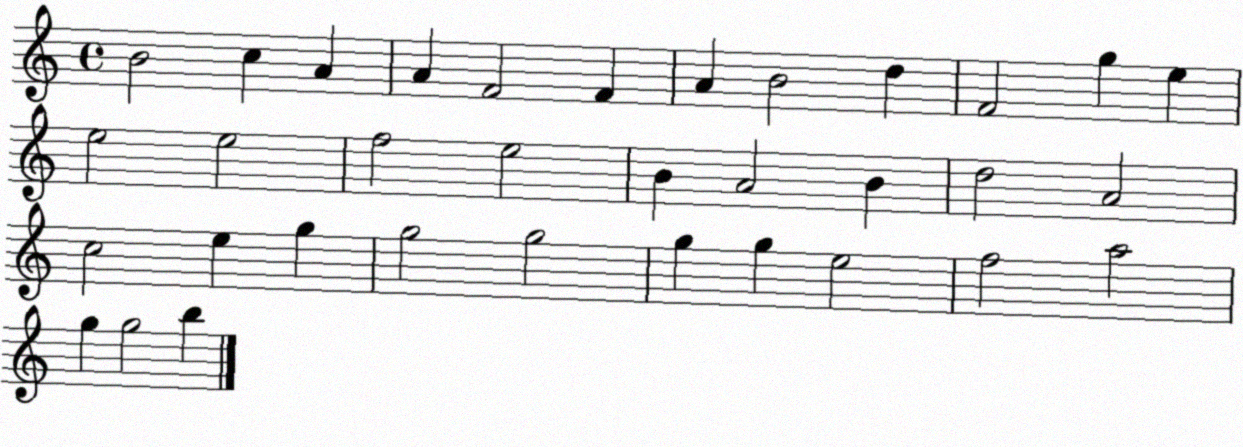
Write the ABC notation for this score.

X:1
T:
M:C
L:1/8
K:C
B4 c2 A2 | A2 F4 F2 | A2 B4 d2 | F4 g2 e2 |
e4 e4 | f4 e4 | B2 A4 B2 | d4 A4 |
c4 e2 g2 | g4 g4 | g2 g2 e4 | f4 a4 |
g2 g4 b2 |]